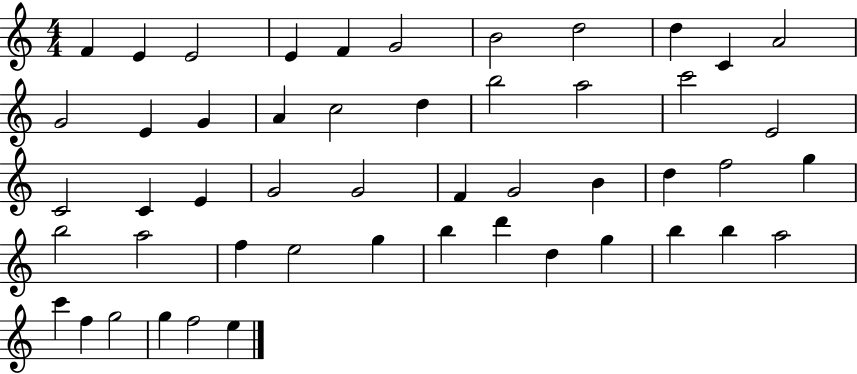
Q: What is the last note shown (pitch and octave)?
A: E5